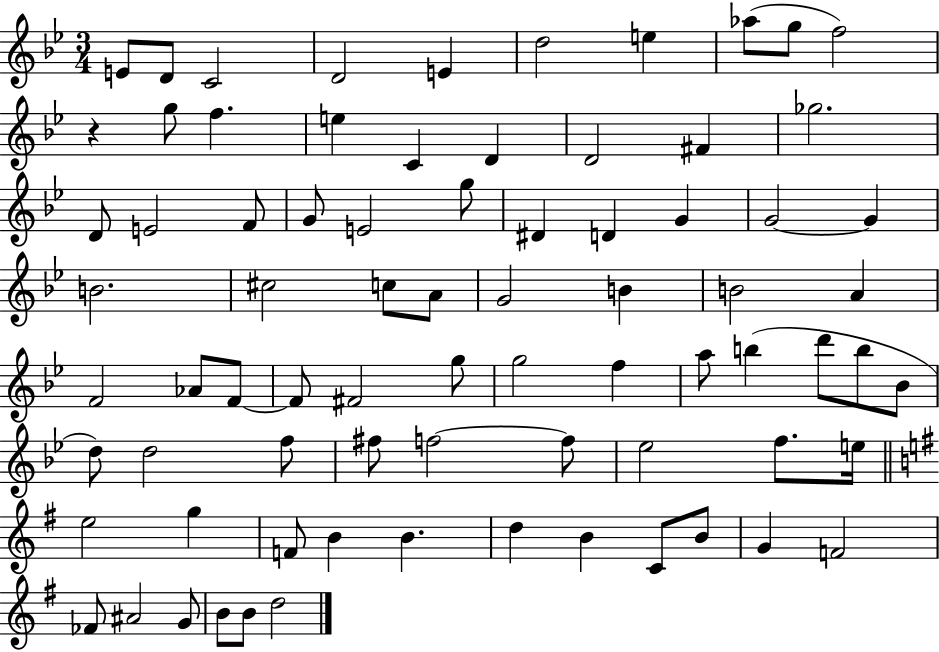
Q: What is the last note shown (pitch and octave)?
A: D5